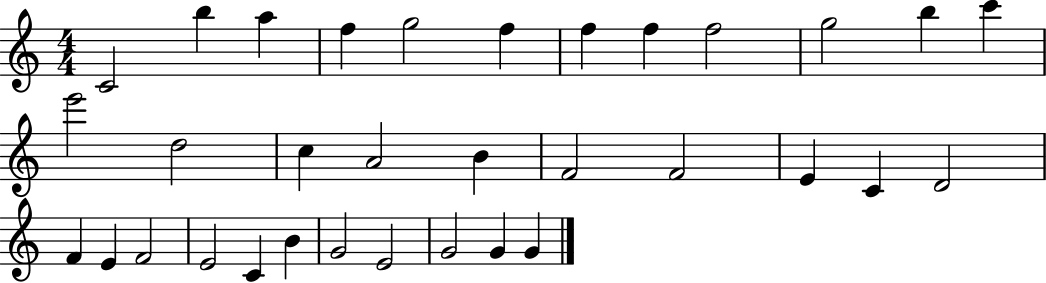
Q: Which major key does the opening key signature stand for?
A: C major